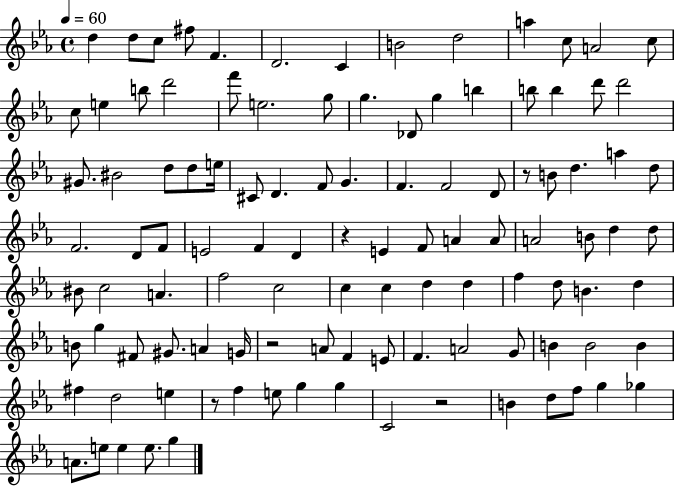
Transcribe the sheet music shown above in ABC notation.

X:1
T:
M:C
L:1/8
Q:1/4=60
K:Eb
d2 d c ^f =F3 | D6 C2 | =B4 d4 | =a2 c =A4 c |
c =e2 =b d'4 | f' =e6 g | g3 _D g2 =b2 | =b =b2 d' d'4 |
^G3/2 ^B4 d d =e/2 | ^C D3 F G3 | F3 F4 D | z =B d3 =a2 d |
F6 D F | =E4 F2 D2 | z2 =E2 F =A2 =A | =A4 =B d2 d |
^B c4 =A3 | f4 c4 | c2 c2 d2 d2 | f2 d =B3 d2 |
=B g2 ^F ^G3/2 =A2 =G/2 | z4 =A F2 =E | F3 =A4 G | =B2 =B4 =B2 |
^f2 d4 =e2 | z f2 =e g2 g2 | C4 z4 | =B2 d f g2 _g2 |
=A3/2 =e =e2 =e3/2 g2 |]